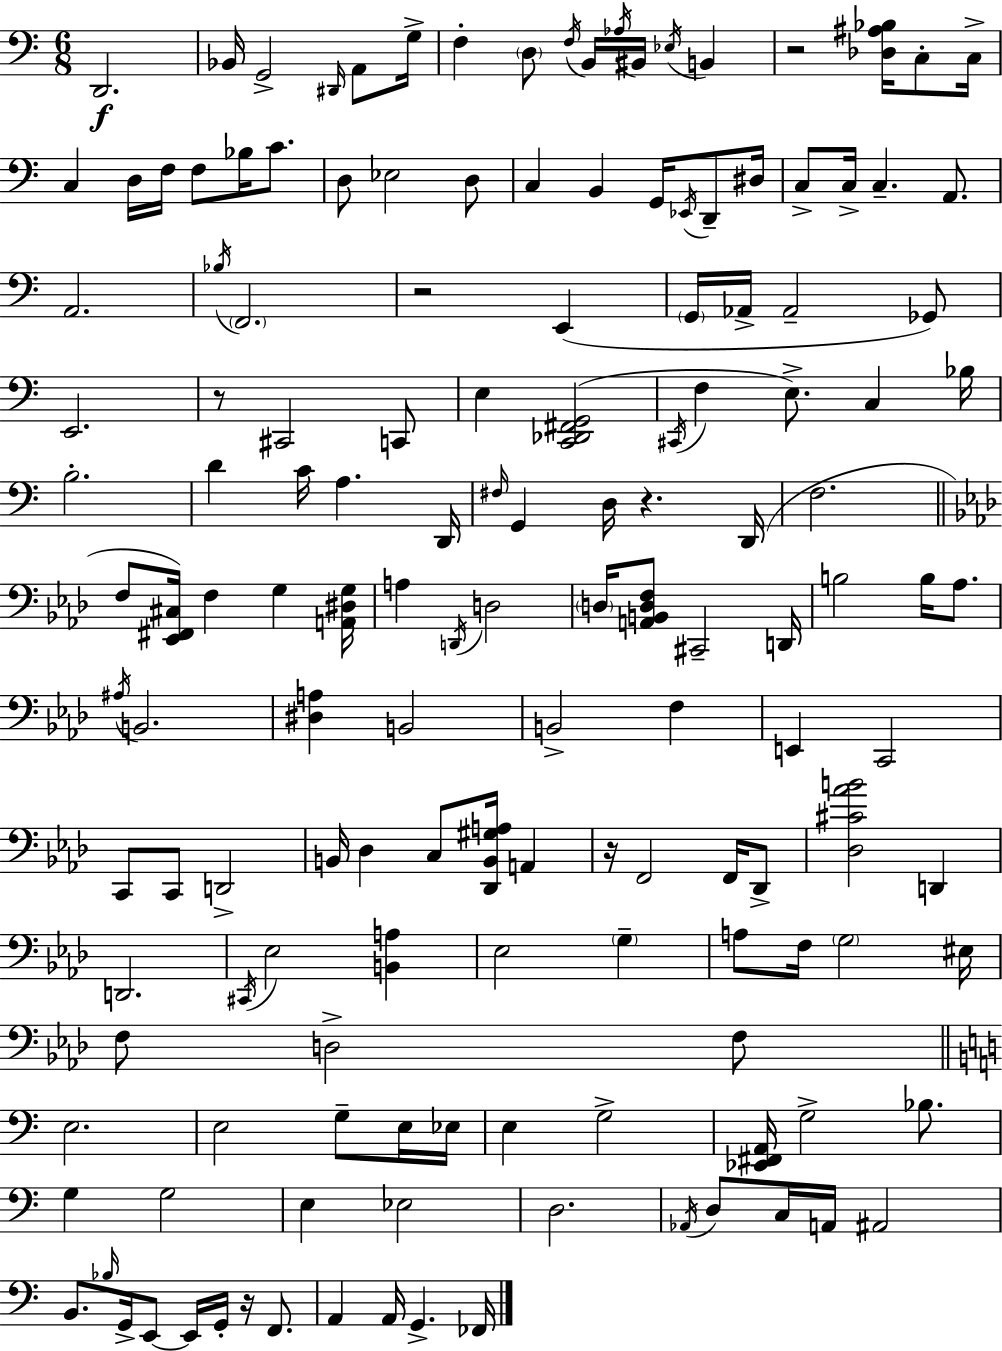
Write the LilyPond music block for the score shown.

{
  \clef bass
  \numericTimeSignature
  \time 6/8
  \key a \minor
  d,2.\f | bes,16 g,2-> \grace { dis,16 } a,8 g16-> | f4-. \parenthesize d8 \acciaccatura { f16 } b,16 \acciaccatura { aes16 } bis,16 \acciaccatura { ees16 } b,4 | r2 <des ais bes>16 c8-. c16-> | \break c4 d16 f16 f8 bes16 c'8. | d8 ees2 d8 | c4 b,4 g,16 \acciaccatura { ees,16 } d,8-- dis16 | c8-> c16-> c4.-- a,8. | \break a,2. | \acciaccatura { bes16 } \parenthesize f,2. | r2 e,4( | \parenthesize g,16 aes,16-> aes,2-- ges,8) | \break e,2. | r8 cis,2 c,8 | e4 <c, des, fis, g,>2( | \acciaccatura { cis,16 } f4 e8.->) c4 bes16 | \break b2.-. | d'4 c'16 a4. d,16 | \grace { fis16 } g,4 d16 r4. d,16( | f2. | \break \bar "||" \break \key aes \major f8 <ees, fis, cis>16) f4 g4 <a, dis g>16 | a4 \acciaccatura { d,16 } d2 | \parenthesize d16 <a, b, d f>8 cis,2-- d,16 | b2 b16 aes8. | \break \acciaccatura { ais16 } b,2. | <dis a>4 b,2 | b,2-> f4 | e,4 c,2 | \break c,8 c,8 d,2-> | b,16 des4 c8 <des, b, gis a>16 a,4 | r16 f,2 f,16 des,8-> | <des cis' aes' b'>2 d,4 | \break d,2. | \acciaccatura { cis,16 } ees2 <b, a>4 | ees2 \parenthesize g4-- | a8 f16 \parenthesize g2 eis16 | \break f8 d2-> f8 | \bar "||" \break \key a \minor e2. | e2 g8-- e16 ees16 | e4 g2-> | <ees, fis, a,>16 g2-> bes8. | \break g4 g2 | e4 ees2 | d2. | \acciaccatura { aes,16 } d8 c16 a,16 ais,2 | \break b,8. \grace { bes16 } g,16-> e,8~ e,16 g,16-. r16 f,8. | a,4 a,16 g,4.-> fes,16 | \bar "|."
}